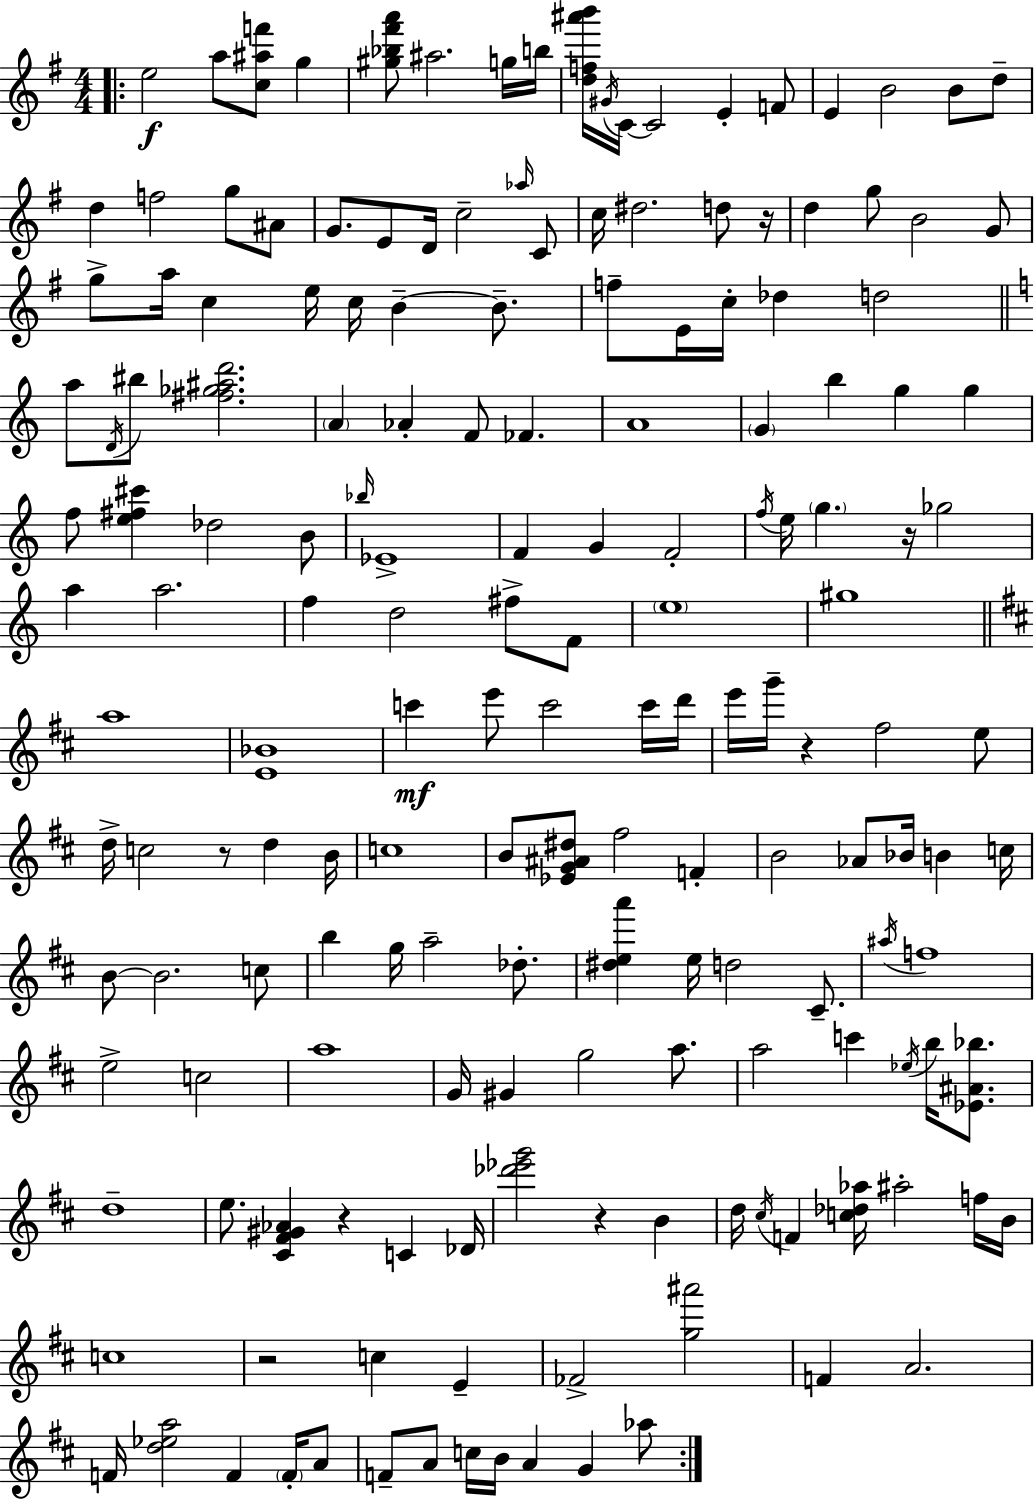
{
  \clef treble
  \numericTimeSignature
  \time 4/4
  \key g \major
  \repeat volta 2 { \bar ".|:" e''2\f a''8 <c'' ais'' f'''>8 g''4 | <gis'' bes'' fis''' a'''>8 ais''2. g''16 b''16 | <d'' f'' ais''' b'''>16 \acciaccatura { gis'16 } c'16~ c'2 e'4-. f'8 | e'4 b'2 b'8 d''8-- | \break d''4 f''2 g''8 ais'8 | g'8. e'8 d'16 c''2-- \grace { aes''16 } c'8 | c''16 dis''2. d''8 r16 | d''4 g''8 b'2 g'8 | \break g''8-> a''16 c''4 e''16 c''16 b'4--~ b'8.-- | f''8-- e'16 c''16-. des''4 d''2 | \bar "||" \break \key c \major a''8 \acciaccatura { d'16 } bis''8 <fis'' ges'' ais'' d'''>2. | \parenthesize a'4 aes'4-. f'8 fes'4. | a'1 | \parenthesize g'4 b''4 g''4 g''4 | \break f''8 <e'' fis'' cis'''>4 des''2 b'8 | \grace { bes''16 } ees'1-> | f'4 g'4 f'2-. | \acciaccatura { f''16 } e''16 \parenthesize g''4. r16 ges''2 | \break a''4 a''2. | f''4 d''2 fis''8-> f'8 | \parenthesize e''1 | gis''1 | \break \bar "||" \break \key b \minor a''1 | <e' bes'>1 | c'''4\mf e'''8 c'''2 c'''16 d'''16 | e'''16 g'''16-- r4 fis''2 e''8 | \break d''16-> c''2 r8 d''4 b'16 | c''1 | b'8 <ees' g' ais' dis''>8 fis''2 f'4-. | b'2 aes'8 bes'16 b'4 c''16 | \break b'8~ b'2. c''8 | b''4 g''16 a''2-- des''8.-. | <dis'' e'' a'''>4 e''16 d''2 cis'8.-- | \acciaccatura { ais''16 } f''1 | \break e''2-> c''2 | a''1 | g'16 gis'4 g''2 a''8. | a''2 c'''4 \acciaccatura { ees''16 } b''16 <ees' ais' bes''>8. | \break d''1-- | e''8. <cis' fis' gis' aes'>4 r4 c'4 des'16 | <des''' ees''' g'''>2 r4 b'4 | d''16 \acciaccatura { cis''16 } f'4 <c'' des'' aes''>16 ais''2-. f''16 b'16 | \break c''1 | r2 c''4 e'4-- | fes'2-> <g'' ais'''>2 | f'4 a'2. | \break f'16 <d'' ees'' a''>2 f'4 \parenthesize f'16-. a'8 | f'8-- a'8 c''16 b'16 a'4 g'4 aes''8 | }
}